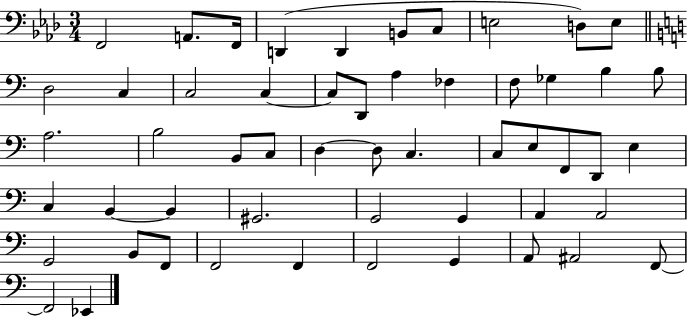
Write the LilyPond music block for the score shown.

{
  \clef bass
  \numericTimeSignature
  \time 3/4
  \key aes \major
  f,2 a,8. f,16 | d,4( d,4 b,8 c8 | e2 d8) e8 | \bar "||" \break \key c \major d2 c4 | c2 c4~ | c8 d,8 a4 fes4 | f8 ges4 b4 b8 | \break a2. | b2 b,8 c8 | d4~ d8 c4. | c8 e8 f,8 d,8 e4 | \break c4 b,4~ b,4 | gis,2. | g,2 g,4 | a,4 a,2 | \break g,2 b,8 f,8 | f,2 f,4 | f,2 g,4 | a,8 ais,2 f,8~ | \break f,2 ees,4 | \bar "|."
}